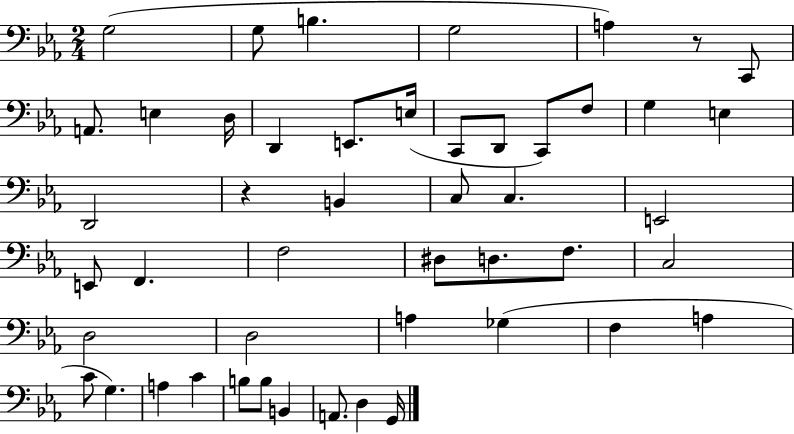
X:1
T:
M:2/4
L:1/8
K:Eb clef=bass
(G,4 | G, =B,3 | G,4 | =A,2) z C,, |
=A,,3/2 =E,2 D,/2 | D,,2 =E,,3/2 (=E,/2 | C,, D,, C,,) F, | G,2 =E,2 |
D,,4 | z2 =B,,2 | C, C,3 | =E,,4 |
=E,, F,,3 | F,4 | ^D, =D,3/2 F,3/2 | C,4 |
D,4 | D,4 | =A,2 (_G,2 | F,2 =A,2 |
C G,3) | =A,2 C2 | =B, =B, =B,,2 | =A,,3/2 D,2 G,,/2 |]